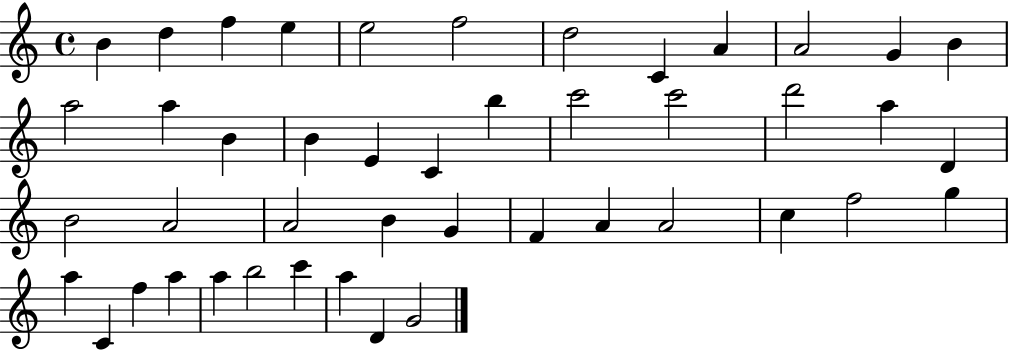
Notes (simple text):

B4/q D5/q F5/q E5/q E5/h F5/h D5/h C4/q A4/q A4/h G4/q B4/q A5/h A5/q B4/q B4/q E4/q C4/q B5/q C6/h C6/h D6/h A5/q D4/q B4/h A4/h A4/h B4/q G4/q F4/q A4/q A4/h C5/q F5/h G5/q A5/q C4/q F5/q A5/q A5/q B5/h C6/q A5/q D4/q G4/h